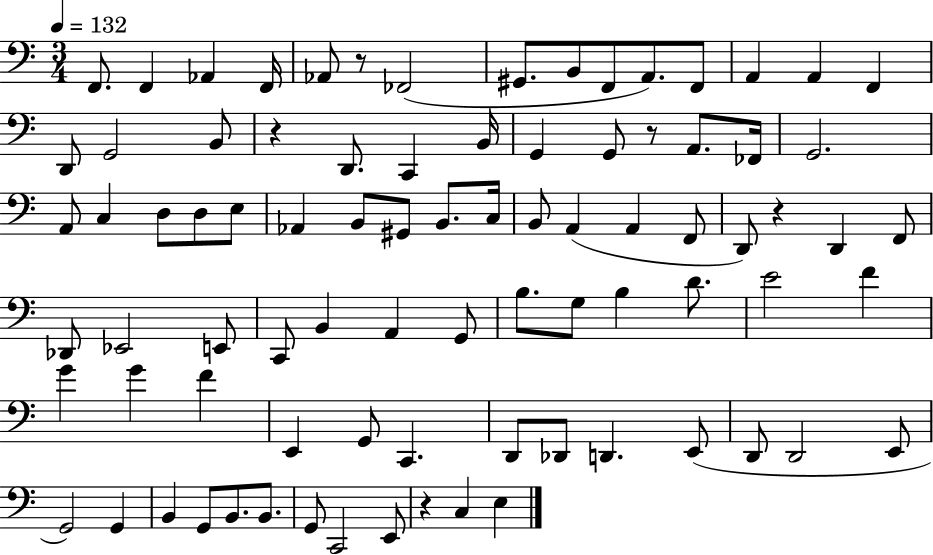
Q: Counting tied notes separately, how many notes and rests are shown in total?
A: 84